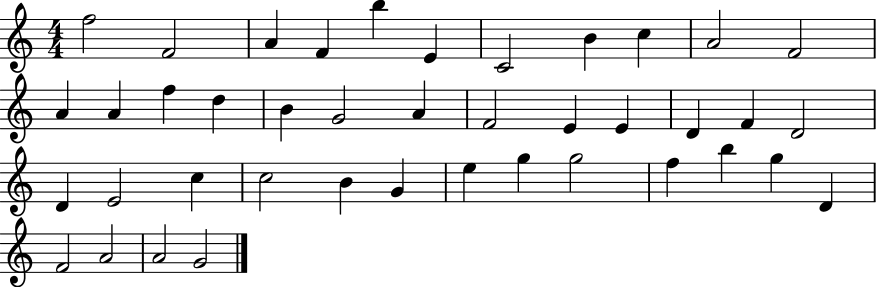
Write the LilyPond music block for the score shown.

{
  \clef treble
  \numericTimeSignature
  \time 4/4
  \key c \major
  f''2 f'2 | a'4 f'4 b''4 e'4 | c'2 b'4 c''4 | a'2 f'2 | \break a'4 a'4 f''4 d''4 | b'4 g'2 a'4 | f'2 e'4 e'4 | d'4 f'4 d'2 | \break d'4 e'2 c''4 | c''2 b'4 g'4 | e''4 g''4 g''2 | f''4 b''4 g''4 d'4 | \break f'2 a'2 | a'2 g'2 | \bar "|."
}